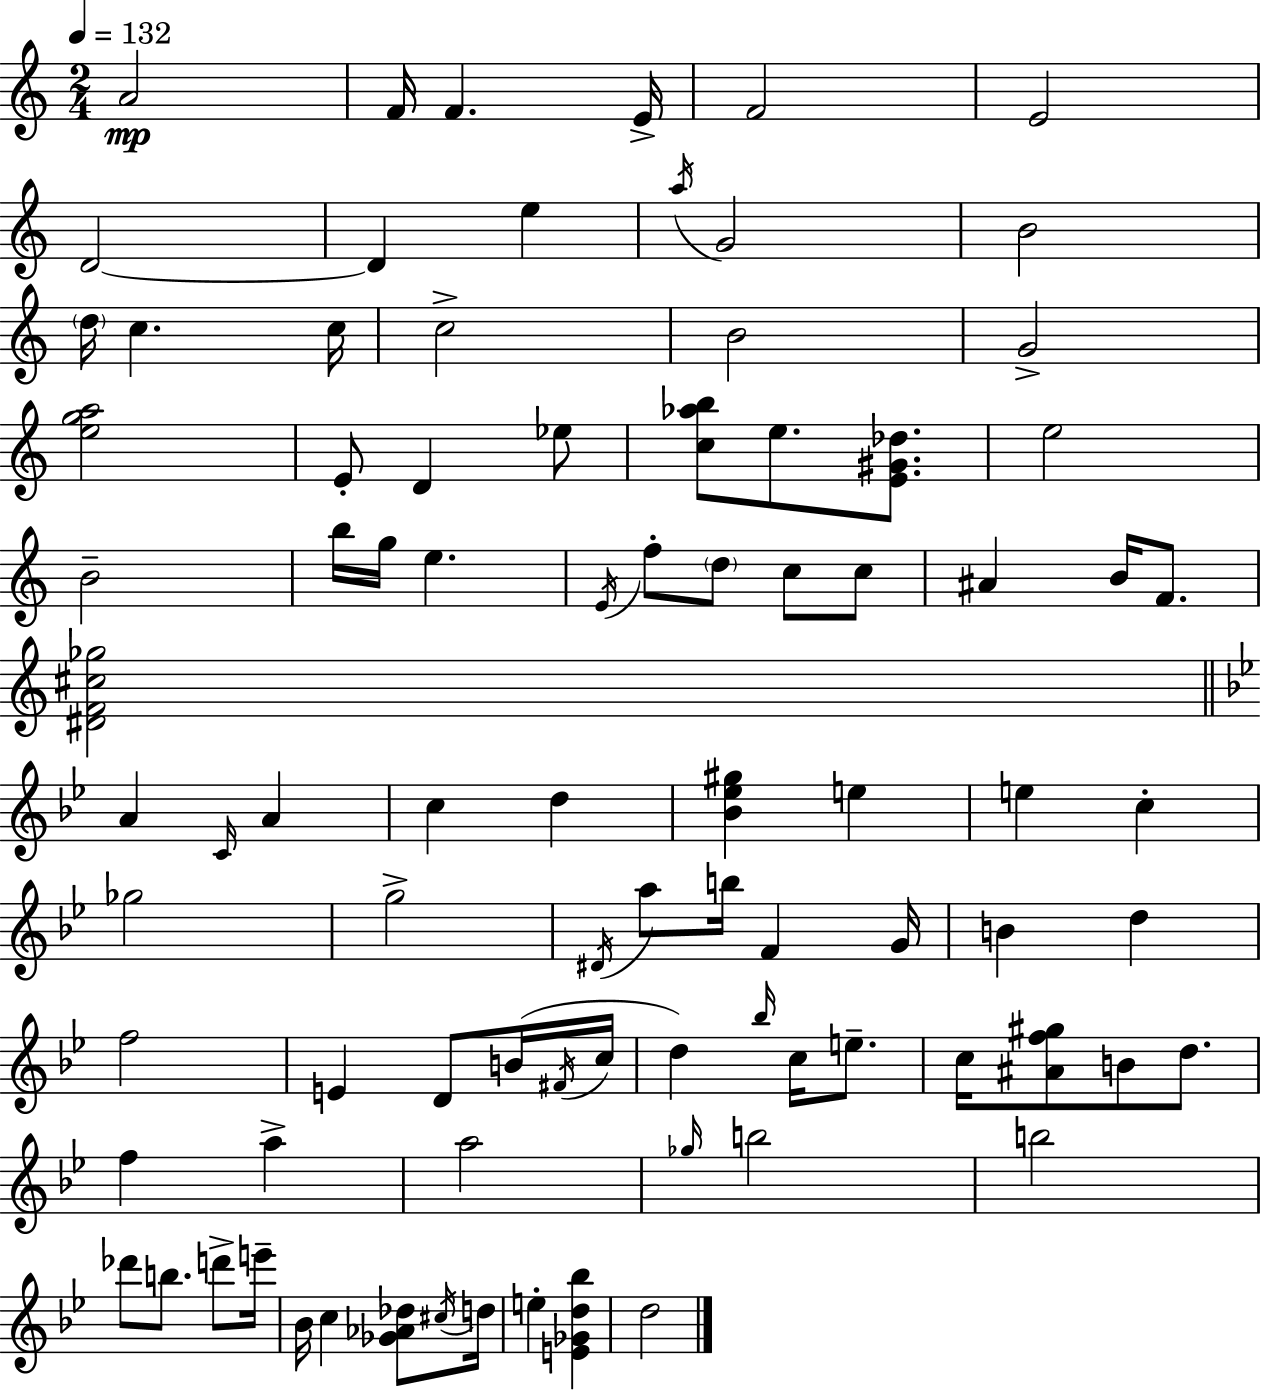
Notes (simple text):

A4/h F4/s F4/q. E4/s F4/h E4/h D4/h D4/q E5/q {A5/s} G4/h B4/h D5/s C5/q. C5/s C5/h B4/h G4/h [E5,G5,A5]/h E4/e D4/q Eb5/e [C5,Ab5,B5]/e E5/e. [E4,G#4,Db5]/e. E5/h B4/h B5/s G5/s E5/q. {E4/s} F5/e D5/e C5/e C5/e A#4/q B4/s F4/e. [D#4,F4,C#5,Gb5]/h A4/q {C4/s} A4/q C5/q D5/q [Bb4,Eb5,G#5]/q E5/q E5/q C5/q Gb5/h G5/h {D#4/s} A5/e B5/s F4/q G4/s B4/q D5/q F5/h E4/q D4/e B4/s {F#4/s} C5/s D5/q {Bb5/s} C5/s E5/e. C5/s [A#4,F5,G#5]/e B4/e D5/e. F5/q A5/q A5/h {Gb5/s} B5/h B5/h Db6/e B5/e. D6/e E6/s Bb4/s C5/q [Gb4,Ab4,Db5]/e {C#5/s} D5/s E5/q [E4,Gb4,D5,Bb5]/q D5/h